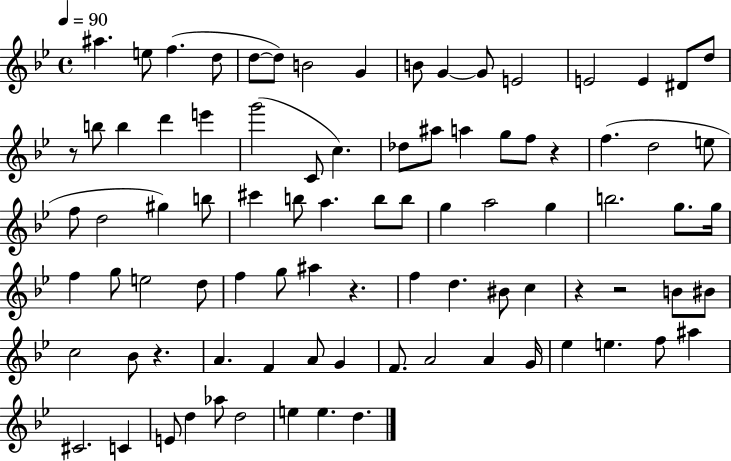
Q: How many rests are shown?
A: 6